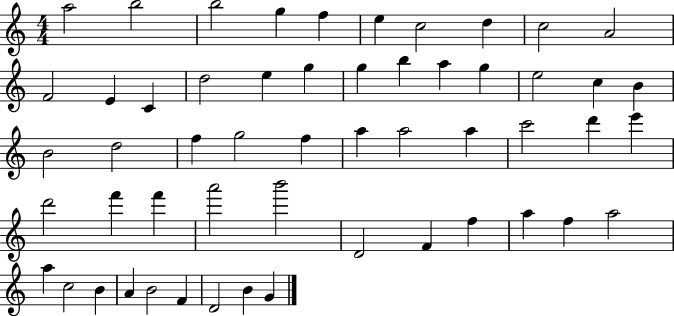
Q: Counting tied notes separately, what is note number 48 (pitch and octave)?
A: B4